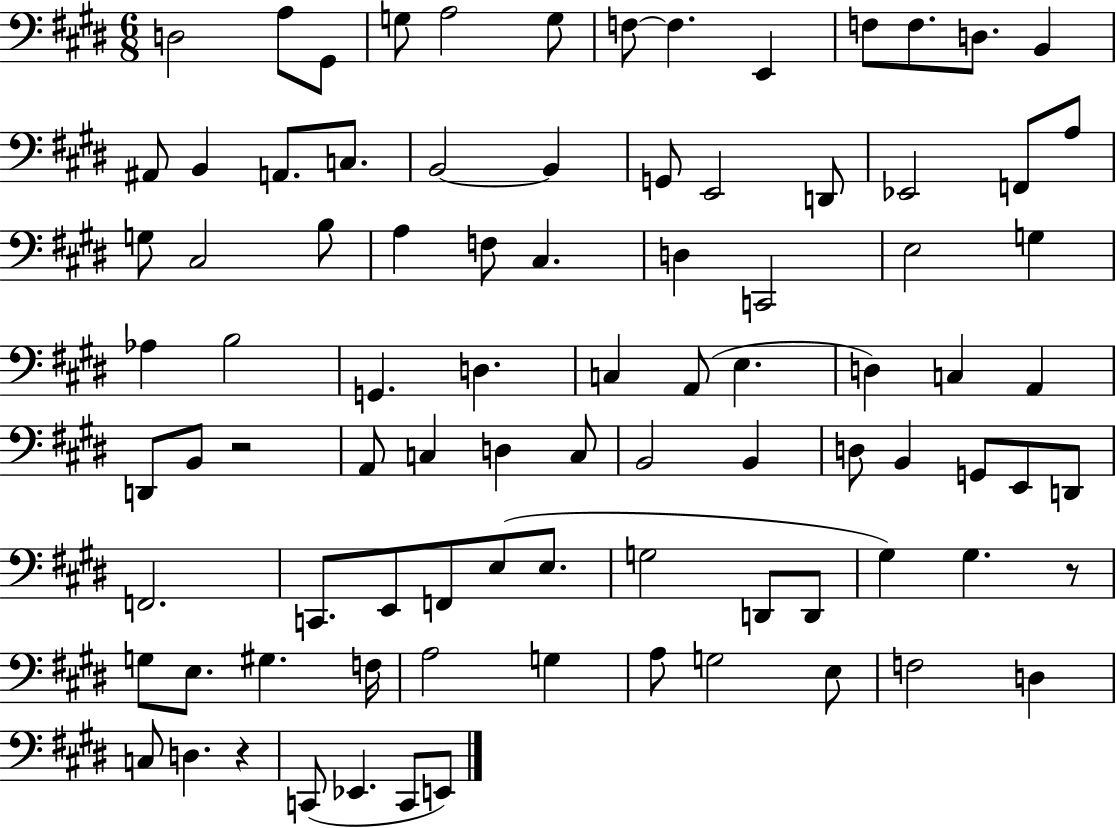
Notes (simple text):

D3/h A3/e G#2/e G3/e A3/h G3/e F3/e F3/q. E2/q F3/e F3/e. D3/e. B2/q A#2/e B2/q A2/e. C3/e. B2/h B2/q G2/e E2/h D2/e Eb2/h F2/e A3/e G3/e C#3/h B3/e A3/q F3/e C#3/q. D3/q C2/h E3/h G3/q Ab3/q B3/h G2/q. D3/q. C3/q A2/e E3/q. D3/q C3/q A2/q D2/e B2/e R/h A2/e C3/q D3/q C3/e B2/h B2/q D3/e B2/q G2/e E2/e D2/e F2/h. C2/e. E2/e F2/e E3/e E3/e. G3/h D2/e D2/e G#3/q G#3/q. R/e G3/e E3/e. G#3/q. F3/s A3/h G3/q A3/e G3/h E3/e F3/h D3/q C3/e D3/q. R/q C2/e Eb2/q. C2/e E2/e